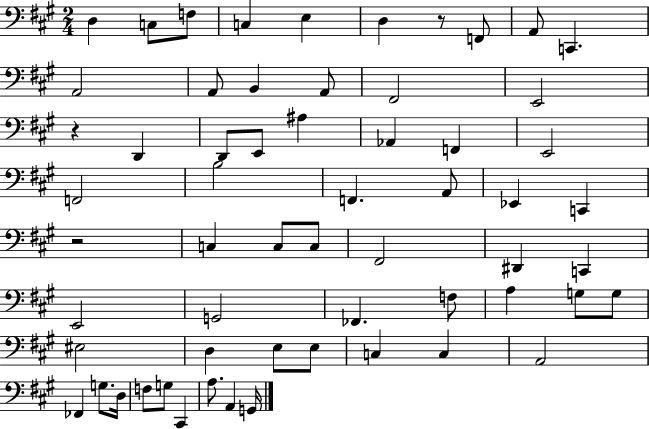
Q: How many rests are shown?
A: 3